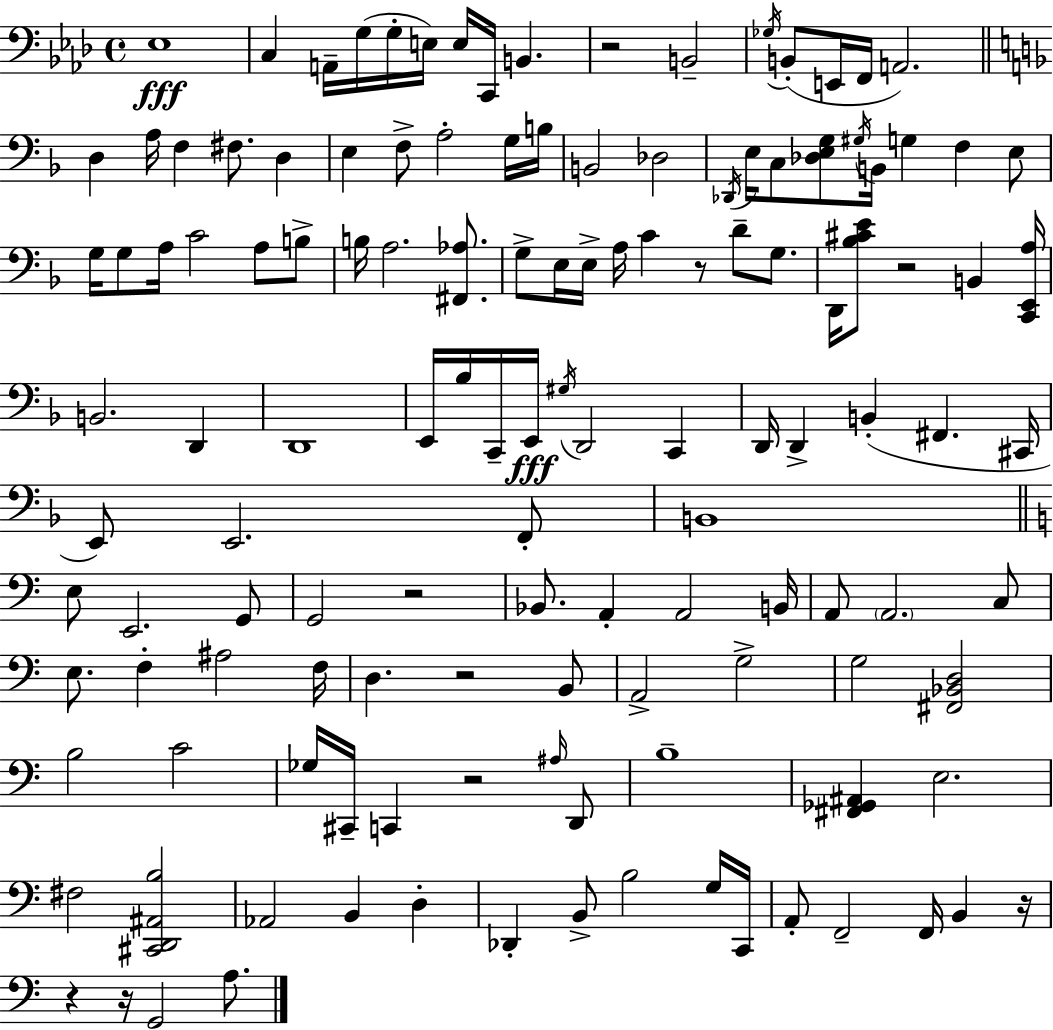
{
  \clef bass
  \time 4/4
  \defaultTimeSignature
  \key f \minor
  ees1\fff | c4 a,16-- g16( g16-. e16) e16 c,16 b,4. | r2 b,2-- | \acciaccatura { ges16 }( b,8-. e,16 f,16 a,2.) | \break \bar "||" \break \key d \minor d4 a16 f4 fis8. d4 | e4 f8-> a2-. g16 b16 | b,2 des2 | \acciaccatura { des,16 } e16 c8 <des e g>8 \acciaccatura { gis16 } b,16 g4 f4 e8 | \break g16 g8 a16 c'2 a8 b8-> | b16 a2. <fis, aes>8. | g8-> e16 e16-> a16 c'4 r8 d'8-- g8. | d,16 <bes cis' e'>8 r2 b,4 <c, e, a>16 | \break b,2. d,4 | d,1 | e,16 bes16 c,16-- e,16\fff \acciaccatura { gis16 } d,2 c,4 | d,16 d,4-> b,4-.( fis,4. cis,16 | \break e,8) e,2. f,8-. | b,1 | \bar "||" \break \key c \major e8 e,2. g,8 | g,2 r2 | bes,8. a,4-. a,2 b,16 | a,8 \parenthesize a,2. c8 | \break e8. f4-. ais2 f16 | d4. r2 b,8 | a,2-> g2-> | g2 <fis, bes, d>2 | \break b2 c'2 | ges16 cis,16-- c,4 r2 \grace { ais16 } d,8 | b1-- | <fis, ges, ais,>4 e2. | \break fis2 <cis, d, ais, b>2 | aes,2 b,4 d4-. | des,4-. b,8-> b2 g16 c,16 | a,8-. f,2-- f,16 b,4 r16 | \break r4 r16 g,2 a8. | \bar "|."
}